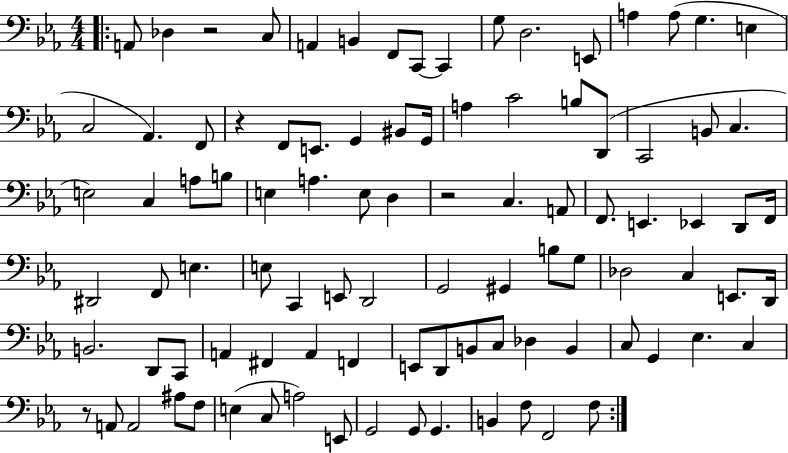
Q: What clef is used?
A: bass